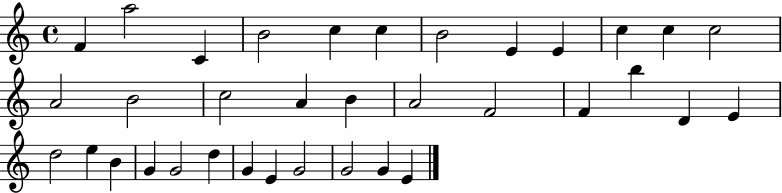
F4/q A5/h C4/q B4/h C5/q C5/q B4/h E4/q E4/q C5/q C5/q C5/h A4/h B4/h C5/h A4/q B4/q A4/h F4/h F4/q B5/q D4/q E4/q D5/h E5/q B4/q G4/q G4/h D5/q G4/q E4/q G4/h G4/h G4/q E4/q